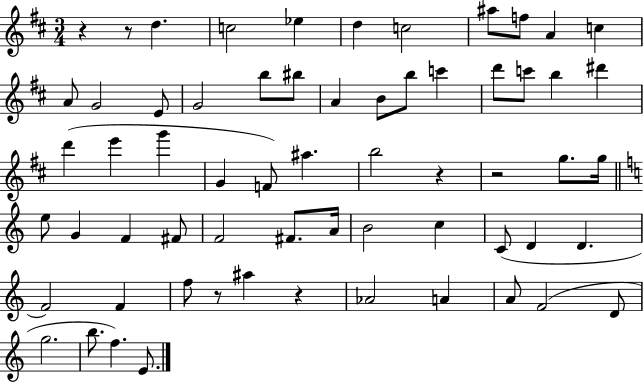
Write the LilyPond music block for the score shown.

{
  \clef treble
  \numericTimeSignature
  \time 3/4
  \key d \major
  r4 r8 d''4. | c''2 ees''4 | d''4 c''2 | ais''8 f''8 a'4 c''4 | \break a'8 g'2 e'8 | g'2 b''8 bis''8 | a'4 b'8 b''8 c'''4 | d'''8 c'''8 b''4 dis'''4 | \break d'''4( e'''4 g'''4 | g'4 f'8) ais''4. | b''2 r4 | r2 g''8. g''16 | \break \bar "||" \break \key c \major e''8 g'4 f'4 fis'8 | f'2 fis'8. a'16 | b'2 c''4 | c'8( d'4 d'4. | \break f'2) f'4 | f''8 r8 ais''4 r4 | aes'2 a'4 | a'8 f'2( d'8 | \break g''2. | b''8. f''4.) e'8. | \bar "|."
}